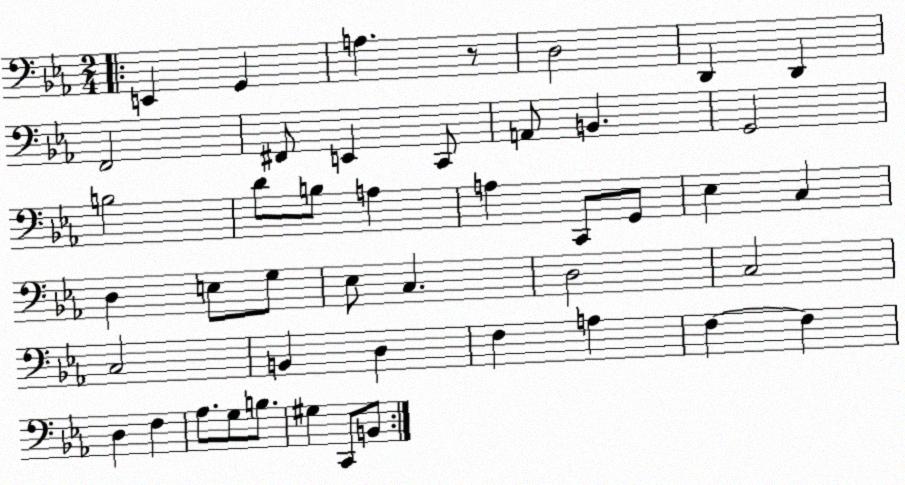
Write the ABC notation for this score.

X:1
T:
M:2/4
L:1/8
K:Eb clef=bass
|: =E,,2 G,,2 | =A,3 z | D,4 | D,,2 D,,2 |
F,,4 | ^F,, =E,,2 C,, | =A,, =B,,3 | G,,4 |
=B,4 | D =B, =A,2 | =A,2 C,, G,, | E,2 C,2 |
D,2 =E, G, | E, C,3 | D,4 | C,4 |
C,4 | =B,,2 D,2 | F,2 =A,2 | F,2- F,2 |
D,2 F,2 | A,3/2 G, =B,3/2 | ^G,2 C,, =B,, :|